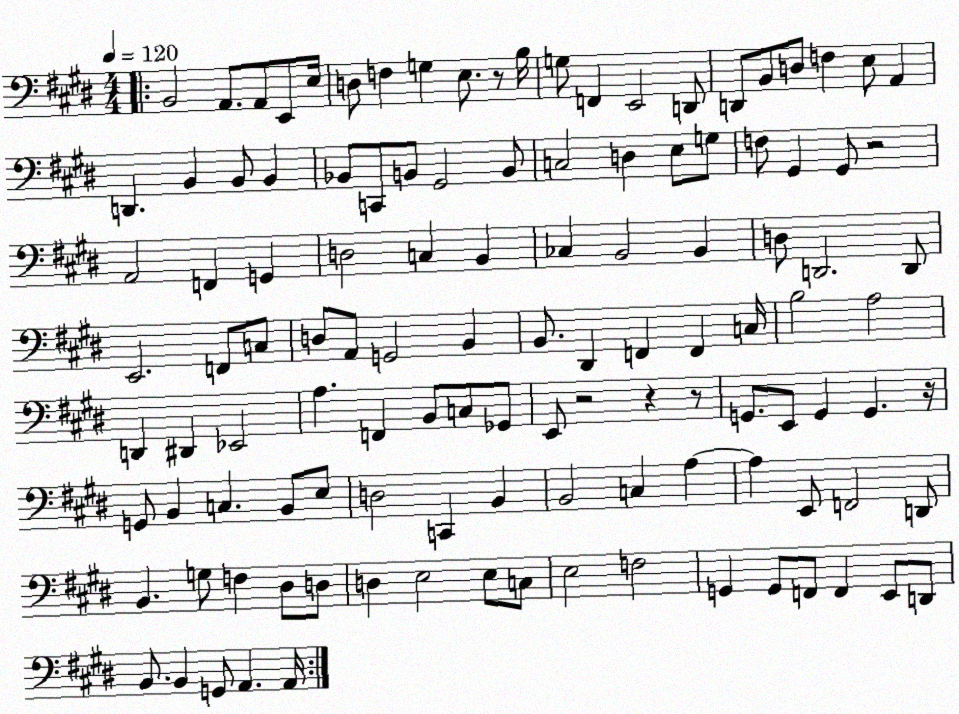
X:1
T:
M:4/4
L:1/8
Q:1/4=120
K:E clef=bass
|: B,,4 A,,3/2 A,, E,, E,/2 | =D, =F,2 =G,2 E,3/2 z B,/2 | =G, =F,,2 E,,4 =D,, | =D,, B,, =D, =F,2 E, A,,2 |
=D,,3 B,,2 B,, B,,2 | _B,, =C,, =B,, G,,4 =B,, | =C,4 =D,2 E, =G, | =F, G,,2 G,, z4 |
A,,4 =F,,2 =G,,2 | =D,4 =C,2 B,,2 | _C,2 B,,4 B,,2 | =D, =D,,6 =D,, |
E,,6 =F,, =C, | =D, A,, =G,,4 B,,2 | B,,3/2 D,,2 =F,,2 =F,,2 =C,/2 | B,4 A,4 |
=D,,2 ^D,,2 _E,,4 | A,3 =F,,2 B,, =C, _G,, | E,, z4 z2 z | =G,,3/2 E,, =G,,2 =G,,3 z/2 |
=G,, B,,2 =C,3 B,, E, | =D,4 =C,,2 B,,2 | B,,4 =C,2 A,2- | A,2 E,, =F,,4 =D,, |
B,,3 =G, =F,2 D, =D, | =D,2 E,4 E, =C, | E,4 =F,4 | =G,,2 =G,, =F,, =F,,2 E,, =D,, |
B,,3/2 B,,2 =G,, A,,3 A,,/2 :|